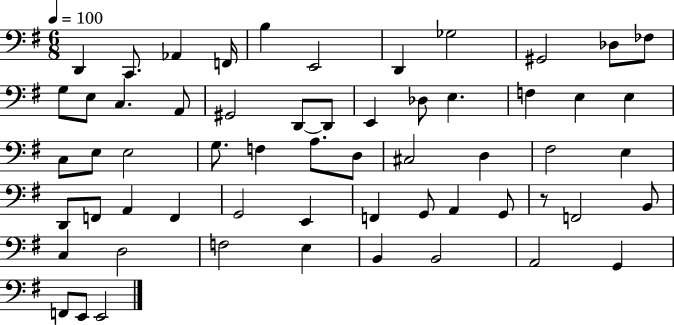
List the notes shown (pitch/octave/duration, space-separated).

D2/q C2/e. Ab2/q F2/s B3/q E2/h D2/q Gb3/h G#2/h Db3/e Fb3/e G3/e E3/e C3/q. A2/e G#2/h D2/e D2/e E2/q Db3/e E3/q. F3/q E3/q E3/q C3/e E3/e E3/h G3/e. F3/q A3/e. D3/e C#3/h D3/q F#3/h E3/q D2/e F2/e A2/q F2/q G2/h E2/q F2/q G2/e A2/q G2/e R/e F2/h B2/e C3/q D3/h F3/h E3/q B2/q B2/h A2/h G2/q F2/e E2/e E2/h